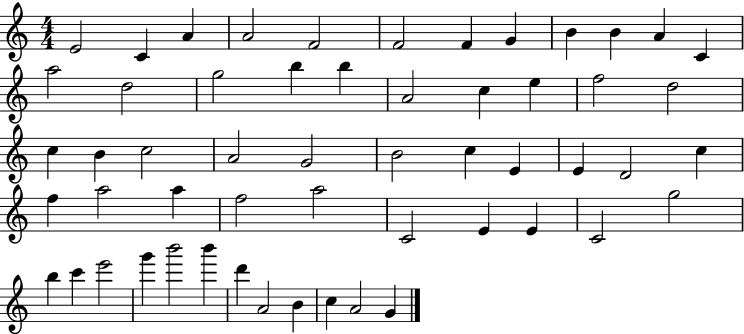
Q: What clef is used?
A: treble